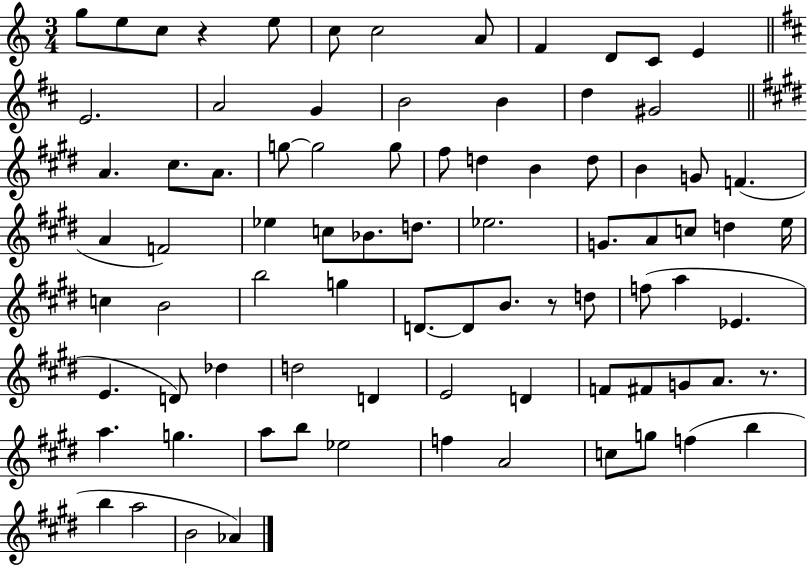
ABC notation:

X:1
T:
M:3/4
L:1/8
K:C
g e c z2 e | c c4 A | F2 D C E2 ||
K:Bm
E6 | A4 G2 | B4 B2 | d2 ^G4 ||
K:E
A3 c3/2 A3/2 | =g- =g4 =g | f =d2 B2 =d | B2 =G (=F3 |
A2 =F4) | _e2 =c _B3/2 =d3/2 | _e6 | =G3/2 A =c =d2 e/2 |
=c2 B4 | b4 =g2 | =D3/2- =D B3/2 z =d | (=f a2 _E3 |
E3 =D) _d2 | =d4 =D2 | E4 =D2 | =F ^F =G A3/2 z3/2 |
a3 =g3 | a b _e4 | =f2 A4 | =c =g (=f2 b2 |
b2 a4 | B4 _A2) |]